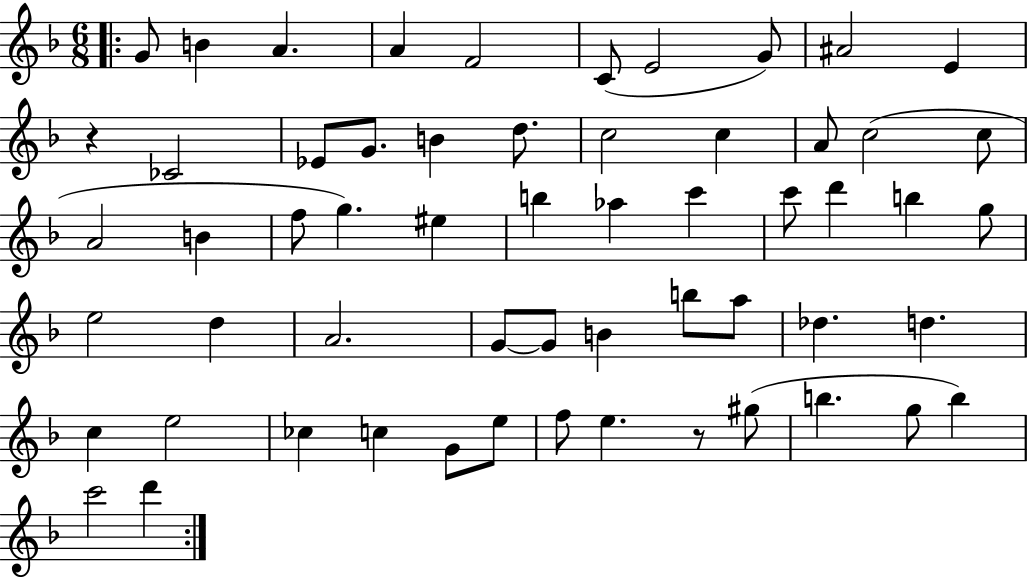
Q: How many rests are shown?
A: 2